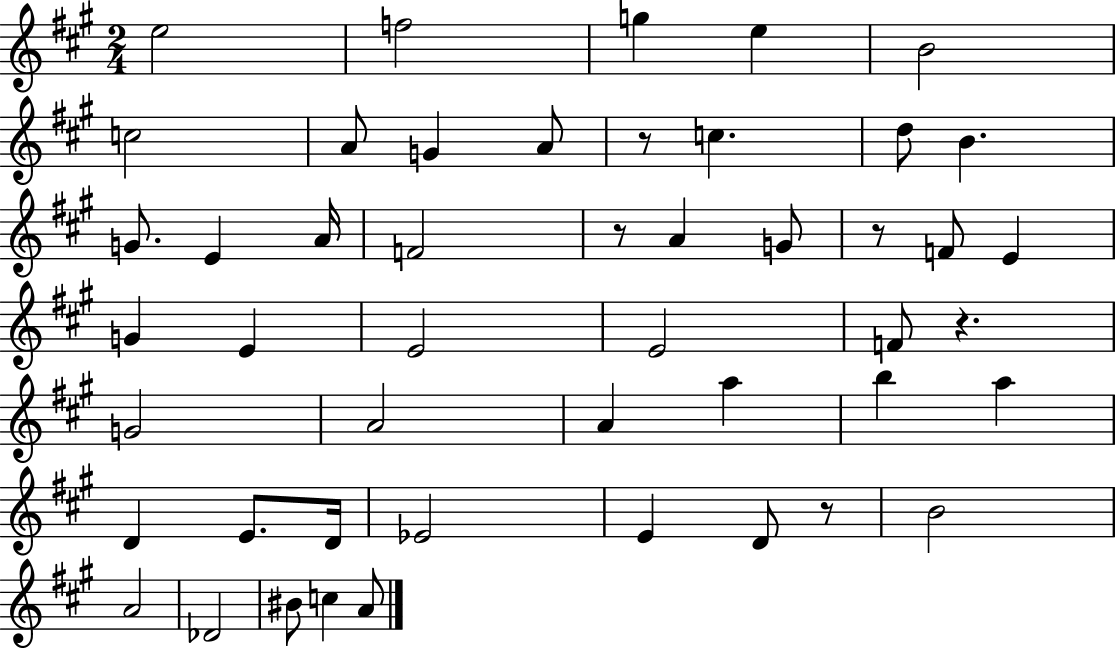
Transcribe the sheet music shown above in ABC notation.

X:1
T:
M:2/4
L:1/8
K:A
e4 | =f4 | =g2 e2 | B4 |
=c4 | A =G2 A | z =c3 | d B3 |
=G3/2 E2 A/2 | =F4 | z A2 =G | z =F E2 |
=G2 E2 | E4 | E4 | =F z3 |
=G4 | A4 | A2 a2 | b2 a2 |
D2 E3/2 D/2 | _E4 | E2 D z | B4 |
A4 | _D4 | ^B =c2 A |]